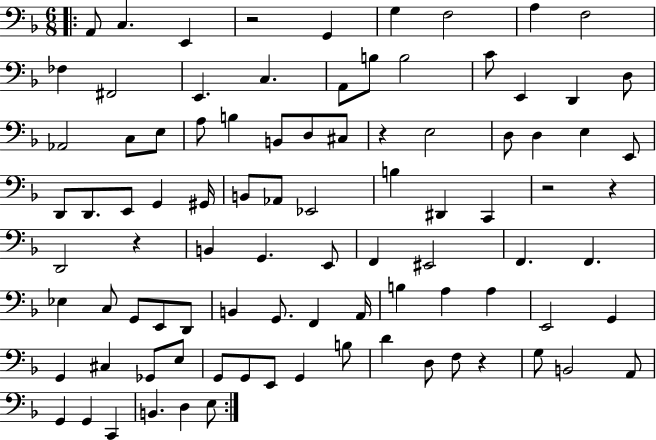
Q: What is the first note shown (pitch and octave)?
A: A2